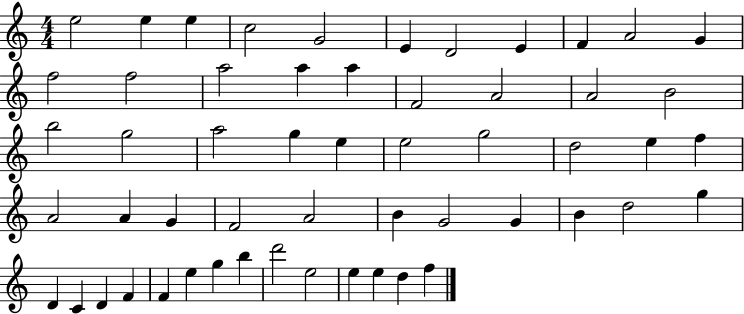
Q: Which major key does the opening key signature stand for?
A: C major